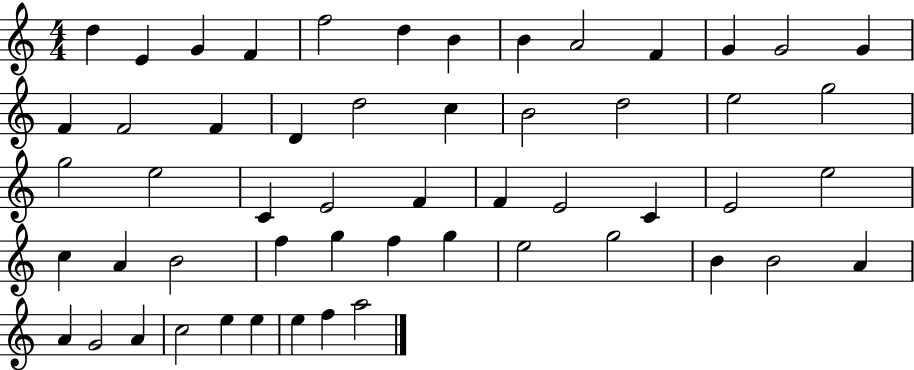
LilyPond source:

{
  \clef treble
  \numericTimeSignature
  \time 4/4
  \key c \major
  d''4 e'4 g'4 f'4 | f''2 d''4 b'4 | b'4 a'2 f'4 | g'4 g'2 g'4 | \break f'4 f'2 f'4 | d'4 d''2 c''4 | b'2 d''2 | e''2 g''2 | \break g''2 e''2 | c'4 e'2 f'4 | f'4 e'2 c'4 | e'2 e''2 | \break c''4 a'4 b'2 | f''4 g''4 f''4 g''4 | e''2 g''2 | b'4 b'2 a'4 | \break a'4 g'2 a'4 | c''2 e''4 e''4 | e''4 f''4 a''2 | \bar "|."
}